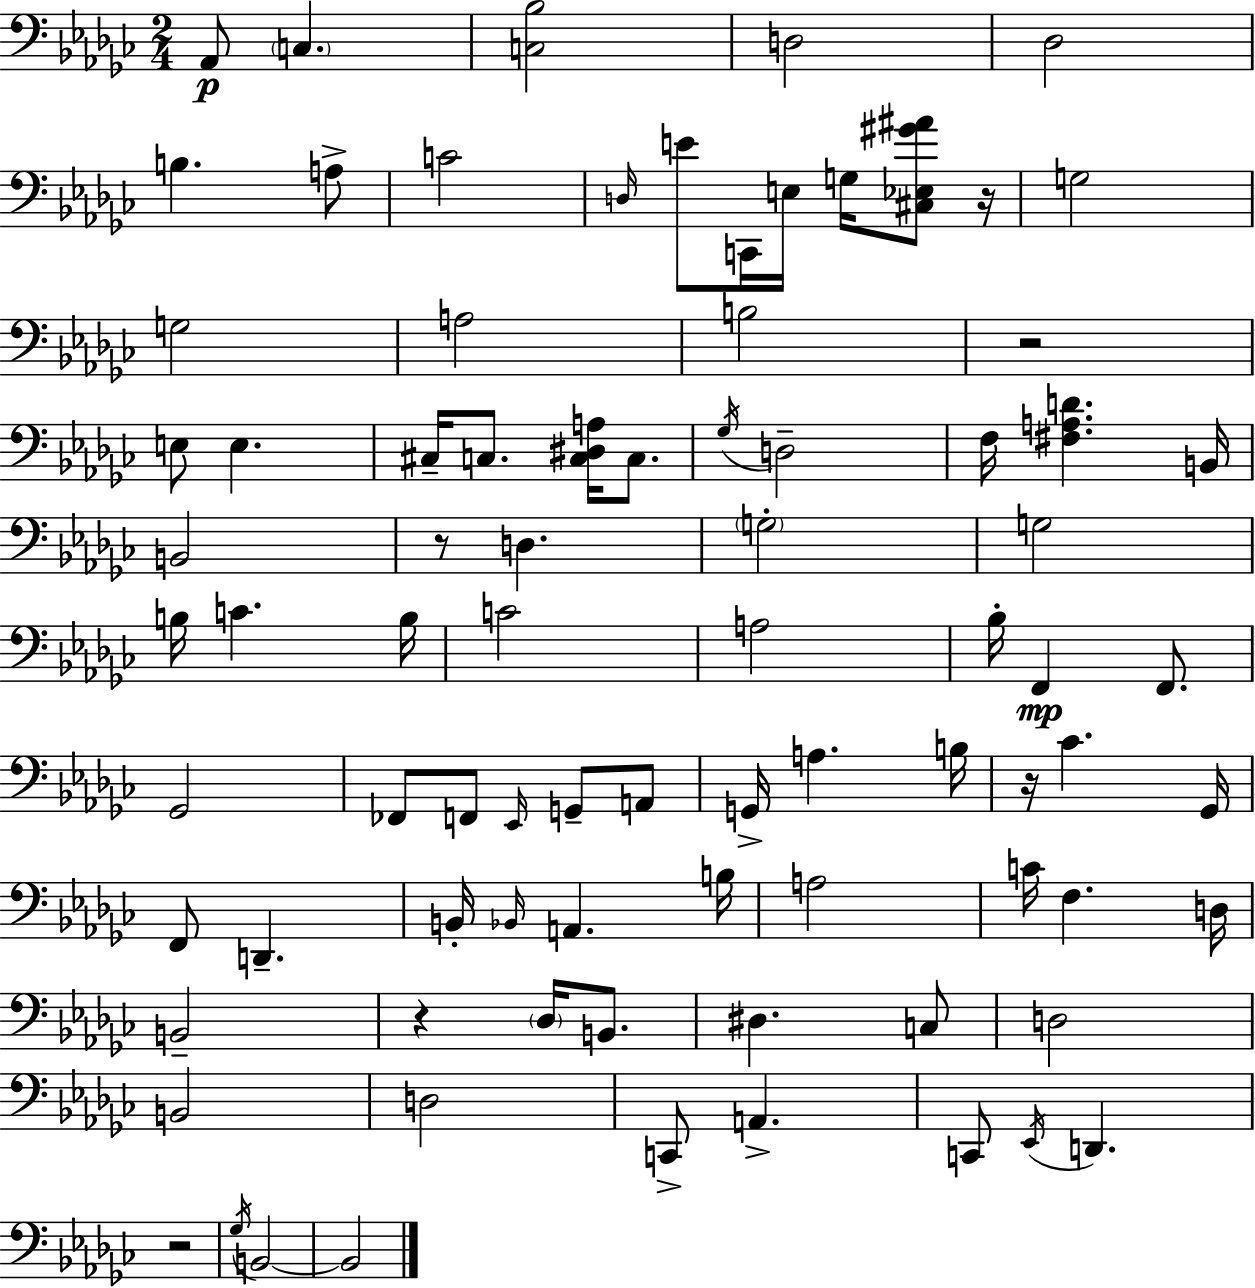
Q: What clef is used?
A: bass